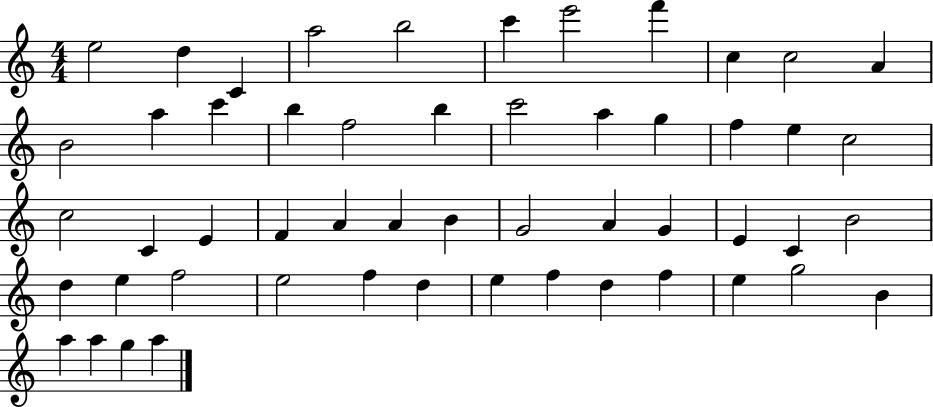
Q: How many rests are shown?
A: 0